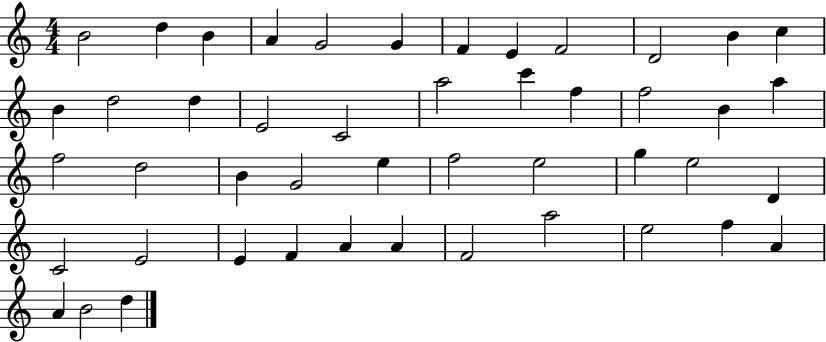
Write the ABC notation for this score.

X:1
T:
M:4/4
L:1/8
K:C
B4 d2 B2 | A2 G4 G2 | F2 E2 F4 | D4 B2 c2 |
B2 d4 d2 | E4 C4 | a4 c'2 f2 | f4 B2 a2 |
f4 d4 | B2 G4 e2 | f4 e4 | g2 e4 D2 |
C4 E4 | E2 F2 A2 A2 | F4 a4 | e4 f2 A2 |
A2 B4 d2 |]